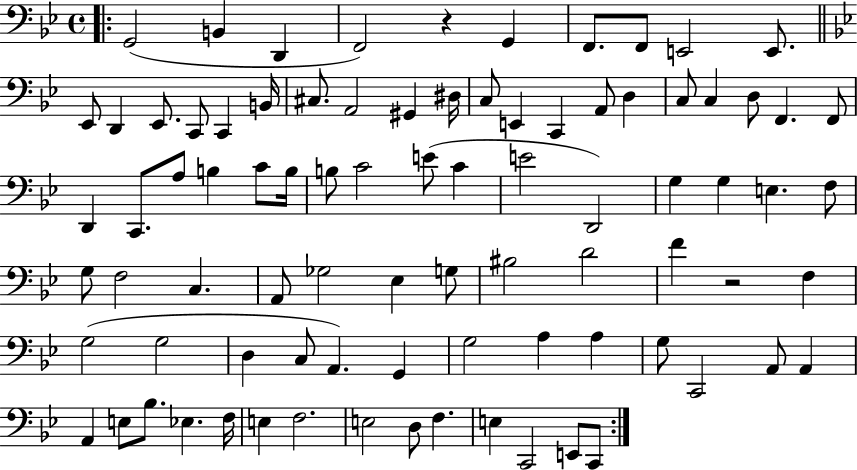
X:1
T:
M:C
L:1/8
K:Bb clef=bass
|: (G,,4 =B,,2 D,,2 | F,,4) z2 G,,2 | F,,3/2 F,, =E,,4 =E,,3/2 ||
K:Bb clef=bass
E,, D,,2 E,,3/2 C,, C,,2 =B,,/2 | ^C,3/2 A,,4 ^G,,2 ^D,/2 | C, =E,,2 C,,2 A,, D,2 | C, C,2 D, F,,3 F,, |
D,,2 C,,3/2 A, =B,2 C =B,/2 | =B, C4 (=E C2 | =E4 D,,4) | G,2 G,2 =E,3 F, |
G, F,4 C,3 | A,, _G,4 E,2 =G, | ^B,4 D4 | F2 z4 F,2 |
(G,4 G,4 | D,2 C, A,,3) G,,2 | G,4 A,2 A,2 | G, C,,4 A,, A,,2 |
A,,2 =E, B,3/2 _E,3 F,/2 | =E,2 F,6 | =E,4 D, F,3 | =E,2 C,,4 =E,, C,, :|